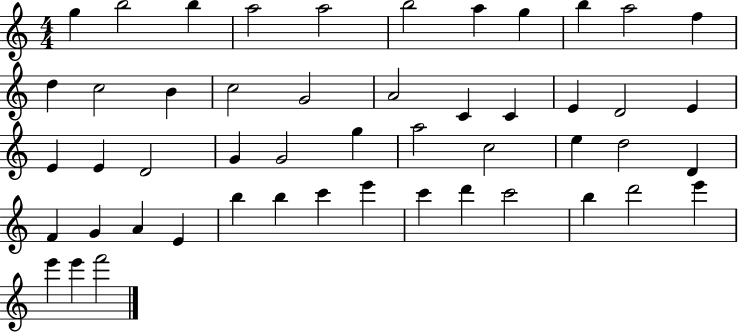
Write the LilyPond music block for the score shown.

{
  \clef treble
  \numericTimeSignature
  \time 4/4
  \key c \major
  g''4 b''2 b''4 | a''2 a''2 | b''2 a''4 g''4 | b''4 a''2 f''4 | \break d''4 c''2 b'4 | c''2 g'2 | a'2 c'4 c'4 | e'4 d'2 e'4 | \break e'4 e'4 d'2 | g'4 g'2 g''4 | a''2 c''2 | e''4 d''2 d'4 | \break f'4 g'4 a'4 e'4 | b''4 b''4 c'''4 e'''4 | c'''4 d'''4 c'''2 | b''4 d'''2 e'''4 | \break e'''4 e'''4 f'''2 | \bar "|."
}